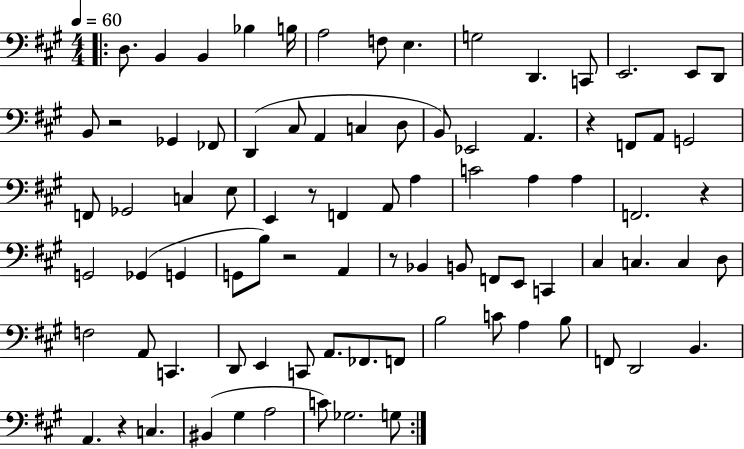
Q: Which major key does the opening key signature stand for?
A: A major